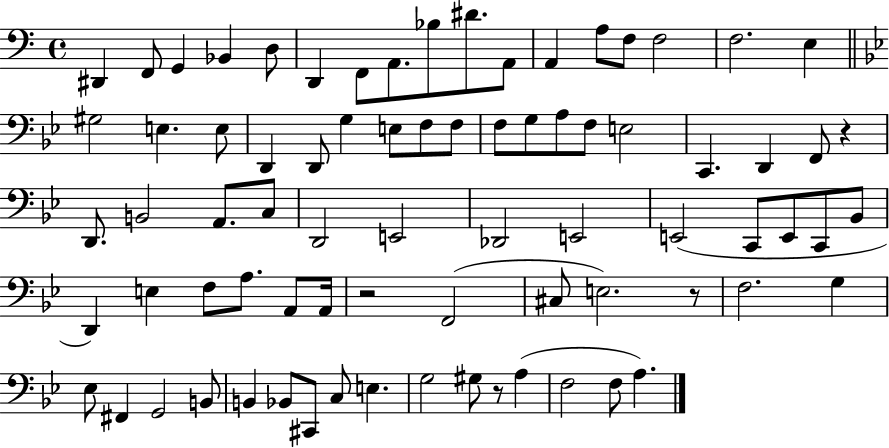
{
  \clef bass
  \time 4/4
  \defaultTimeSignature
  \key c \major
  dis,4 f,8 g,4 bes,4 d8 | d,4 f,8 a,8. bes8 dis'8. a,8 | a,4 a8 f8 f2 | f2. e4 | \break \bar "||" \break \key bes \major gis2 e4. e8 | d,4 d,8 g4 e8 f8 f8 | f8 g8 a8 f8 e2 | c,4. d,4 f,8 r4 | \break d,8. b,2 a,8. c8 | d,2 e,2 | des,2 e,2 | e,2( c,8 e,8 c,8 bes,8 | \break d,4) e4 f8 a8. a,8 a,16 | r2 f,2( | cis8 e2.) r8 | f2. g4 | \break ees8 fis,4 g,2 b,8 | b,4 bes,8 cis,8 c8 e4. | g2 gis8 r8 a4( | f2 f8 a4.) | \break \bar "|."
}